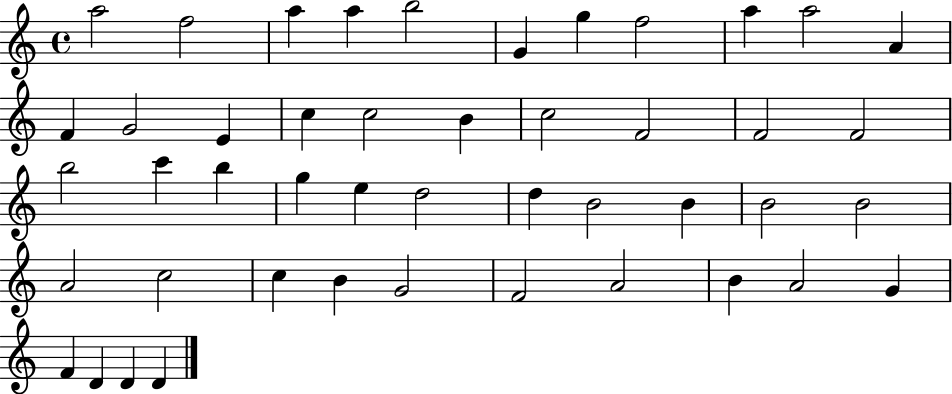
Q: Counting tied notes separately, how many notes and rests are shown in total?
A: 46